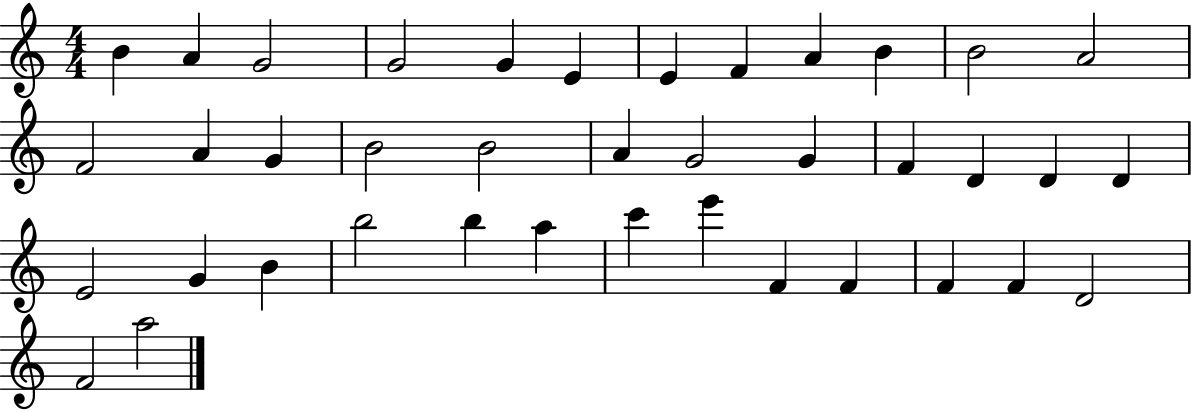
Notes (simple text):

B4/q A4/q G4/h G4/h G4/q E4/q E4/q F4/q A4/q B4/q B4/h A4/h F4/h A4/q G4/q B4/h B4/h A4/q G4/h G4/q F4/q D4/q D4/q D4/q E4/h G4/q B4/q B5/h B5/q A5/q C6/q E6/q F4/q F4/q F4/q F4/q D4/h F4/h A5/h